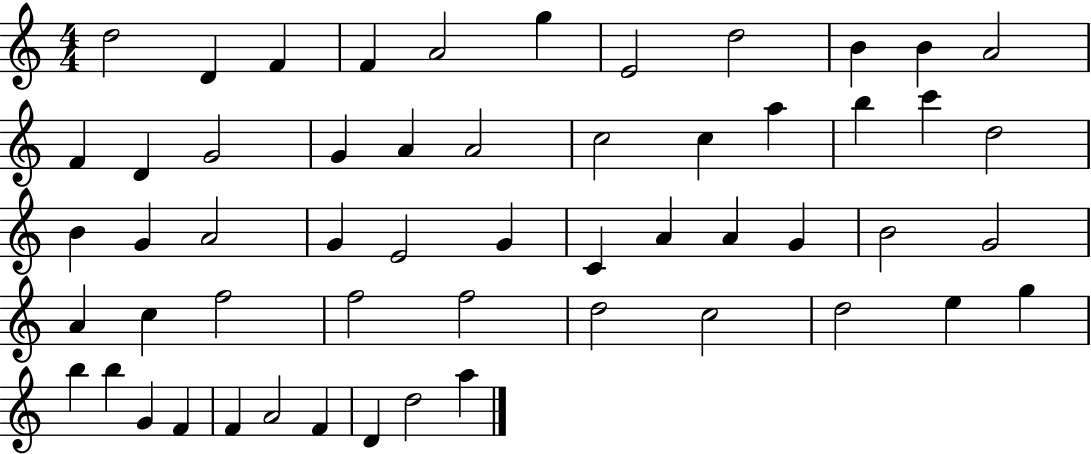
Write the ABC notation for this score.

X:1
T:
M:4/4
L:1/8
K:C
d4 D2 F2 | F2 A4 g2 | E4 d4 | B2 B2 A4 |
F2 D2 G4 | G2 A2 A4 | c4 c2 a2 | b2 c'2 d4 |
B2 G2 A4 | G2 E4 G2 | C2 A2 A2 G2 | B4 G4 |
A2 c2 f4 | f4 f4 | d4 c4 | d4 e2 g2 |
b2 b2 G2 F2 | F2 A4 F2 | D2 d4 a2 |]